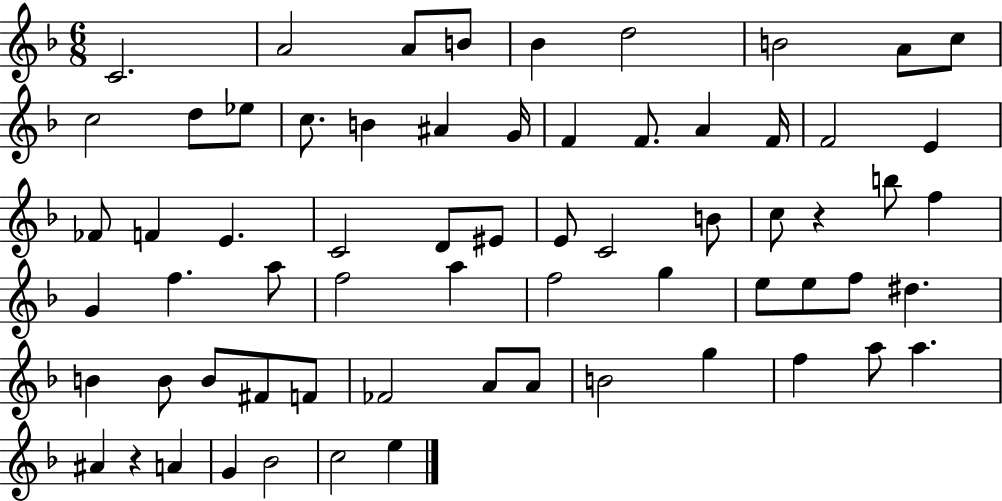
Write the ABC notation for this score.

X:1
T:
M:6/8
L:1/8
K:F
C6 | A4 A =B | B2 d4 | =B4 A c |
c4 d _e | c3/2 =B2 ^A2 G/2 | F2 F3/2 A2 F/2 | F4 E2 |
_F =F2 E3 | C4 D ^E | E C4 =B | c z2 =b f2 |
G2 f3 a | f4 a2 | f4 g2 | e e f ^d3 |
=B2 =B =B ^F =F | _F4 A A | =B4 g2 | f2 a a3 |
^A2 z2 =A2 | G2 B4 | c4 e2 |]